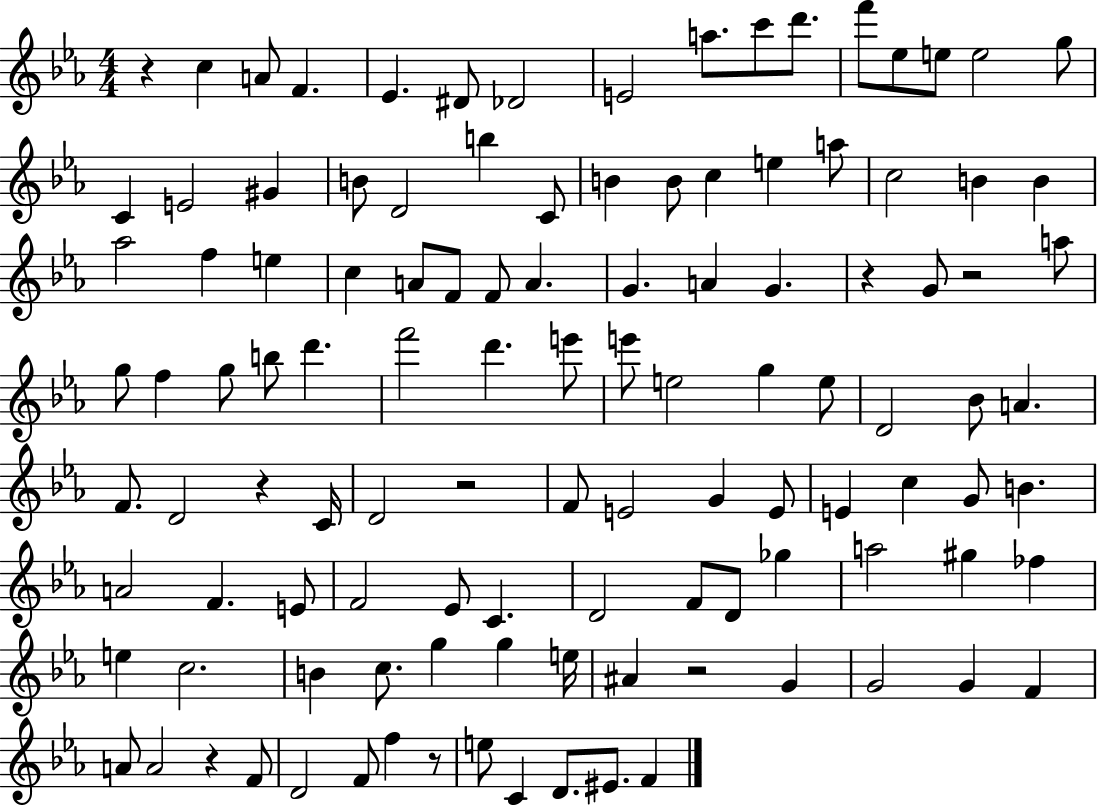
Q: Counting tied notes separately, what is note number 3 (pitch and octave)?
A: F4